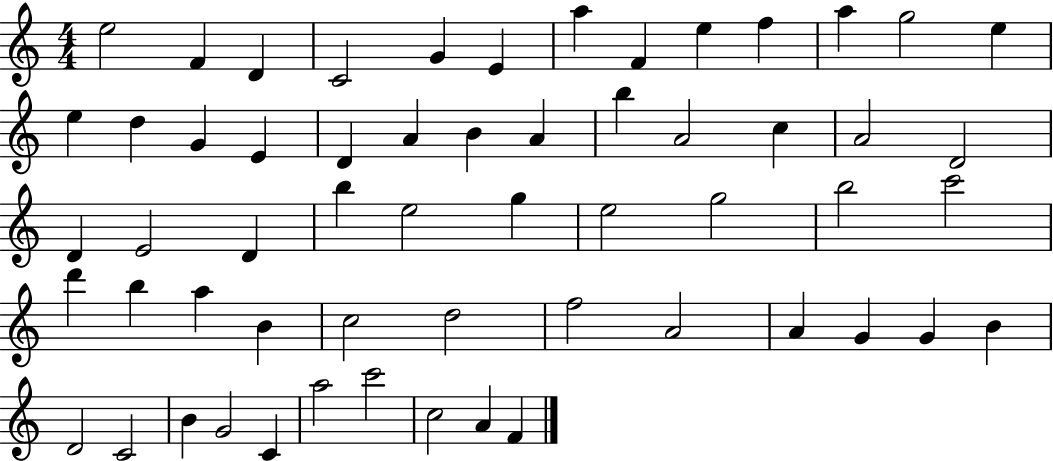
{
  \clef treble
  \numericTimeSignature
  \time 4/4
  \key c \major
  e''2 f'4 d'4 | c'2 g'4 e'4 | a''4 f'4 e''4 f''4 | a''4 g''2 e''4 | \break e''4 d''4 g'4 e'4 | d'4 a'4 b'4 a'4 | b''4 a'2 c''4 | a'2 d'2 | \break d'4 e'2 d'4 | b''4 e''2 g''4 | e''2 g''2 | b''2 c'''2 | \break d'''4 b''4 a''4 b'4 | c''2 d''2 | f''2 a'2 | a'4 g'4 g'4 b'4 | \break d'2 c'2 | b'4 g'2 c'4 | a''2 c'''2 | c''2 a'4 f'4 | \break \bar "|."
}